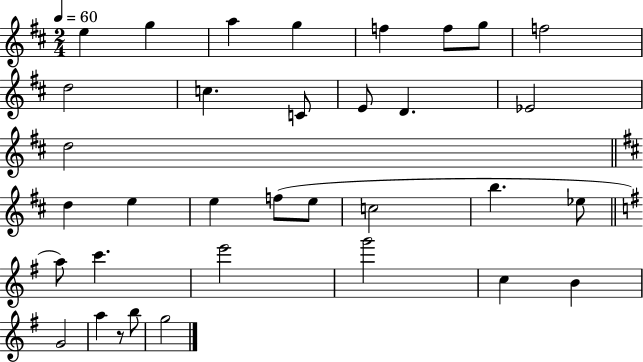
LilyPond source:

{
  \clef treble
  \numericTimeSignature
  \time 2/4
  \key d \major
  \tempo 4 = 60
  e''4 g''4 | a''4 g''4 | f''4 f''8 g''8 | f''2 | \break d''2 | c''4. c'8 | e'8 d'4. | ees'2 | \break d''2 | \bar "||" \break \key b \minor d''4 e''4 | e''4 f''8( e''8 | c''2 | b''4. ees''8 | \break \bar "||" \break \key e \minor a''8) c'''4. | e'''2 | g'''2 | c''4 b'4 | \break g'2 | a''4 r8 b''8 | g''2 | \bar "|."
}